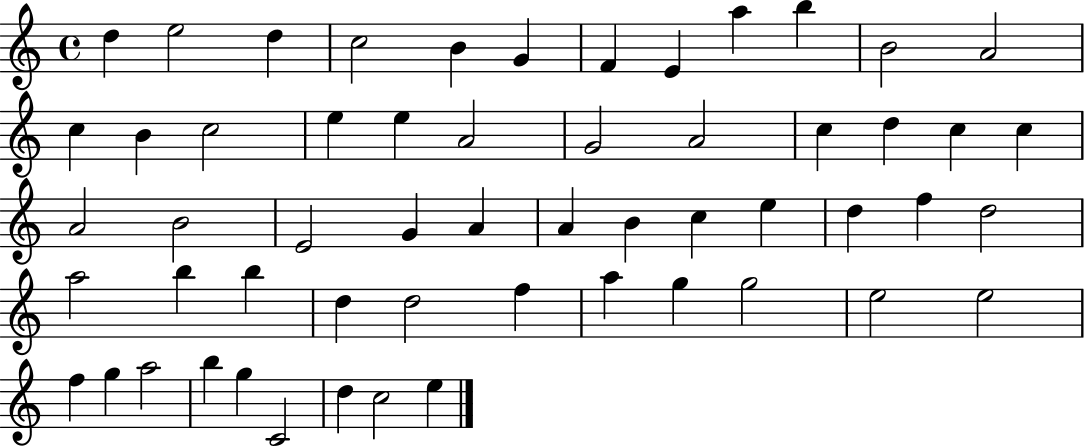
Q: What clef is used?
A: treble